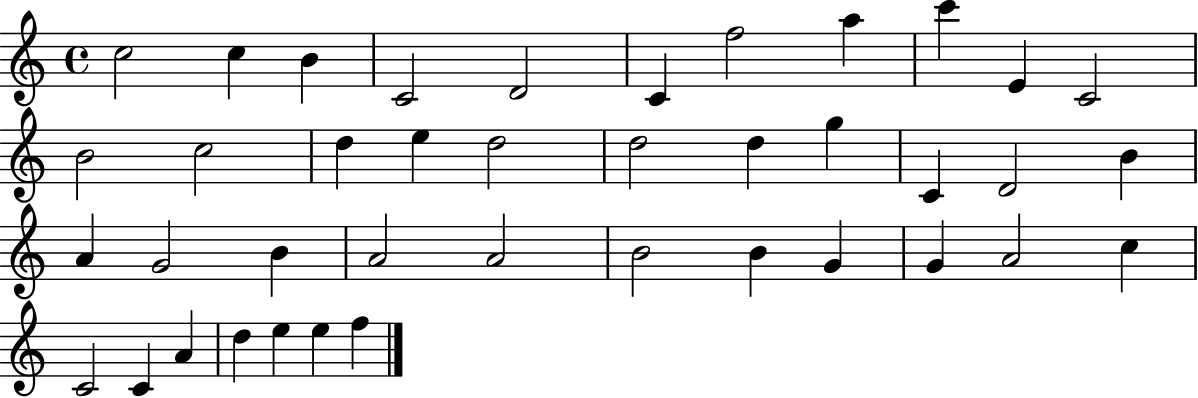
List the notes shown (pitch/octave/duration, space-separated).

C5/h C5/q B4/q C4/h D4/h C4/q F5/h A5/q C6/q E4/q C4/h B4/h C5/h D5/q E5/q D5/h D5/h D5/q G5/q C4/q D4/h B4/q A4/q G4/h B4/q A4/h A4/h B4/h B4/q G4/q G4/q A4/h C5/q C4/h C4/q A4/q D5/q E5/q E5/q F5/q